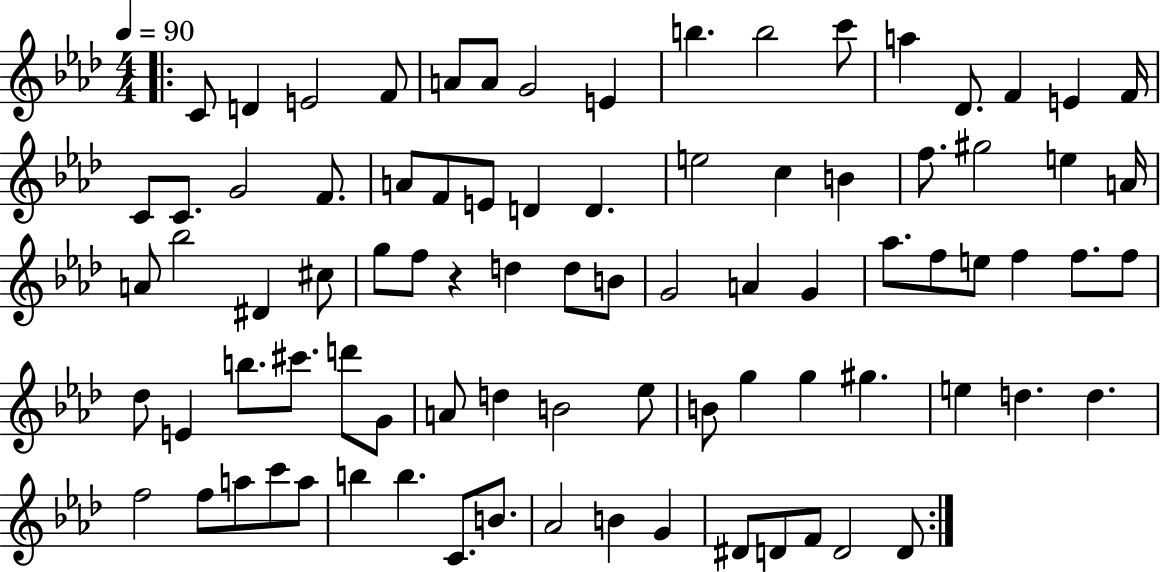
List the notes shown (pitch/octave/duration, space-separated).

C4/e D4/q E4/h F4/e A4/e A4/e G4/h E4/q B5/q. B5/h C6/e A5/q Db4/e. F4/q E4/q F4/s C4/e C4/e. G4/h F4/e. A4/e F4/e E4/e D4/q D4/q. E5/h C5/q B4/q F5/e. G#5/h E5/q A4/s A4/e Bb5/h D#4/q C#5/e G5/e F5/e R/q D5/q D5/e B4/e G4/h A4/q G4/q Ab5/e. F5/e E5/e F5/q F5/e. F5/e Db5/e E4/q B5/e. C#6/e. D6/e G4/e A4/e D5/q B4/h Eb5/e B4/e G5/q G5/q G#5/q. E5/q D5/q. D5/q. F5/h F5/e A5/e C6/e A5/e B5/q B5/q. C4/e. B4/e. Ab4/h B4/q G4/q D#4/e D4/e F4/e D4/h D4/e